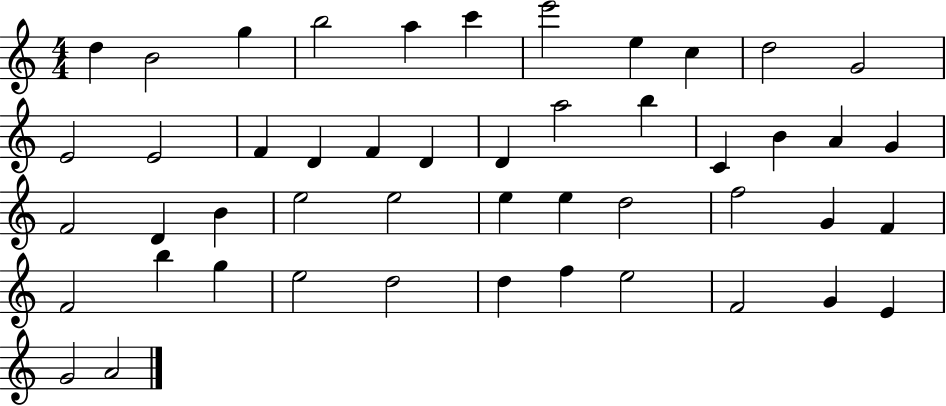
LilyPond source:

{
  \clef treble
  \numericTimeSignature
  \time 4/4
  \key c \major
  d''4 b'2 g''4 | b''2 a''4 c'''4 | e'''2 e''4 c''4 | d''2 g'2 | \break e'2 e'2 | f'4 d'4 f'4 d'4 | d'4 a''2 b''4 | c'4 b'4 a'4 g'4 | \break f'2 d'4 b'4 | e''2 e''2 | e''4 e''4 d''2 | f''2 g'4 f'4 | \break f'2 b''4 g''4 | e''2 d''2 | d''4 f''4 e''2 | f'2 g'4 e'4 | \break g'2 a'2 | \bar "|."
}